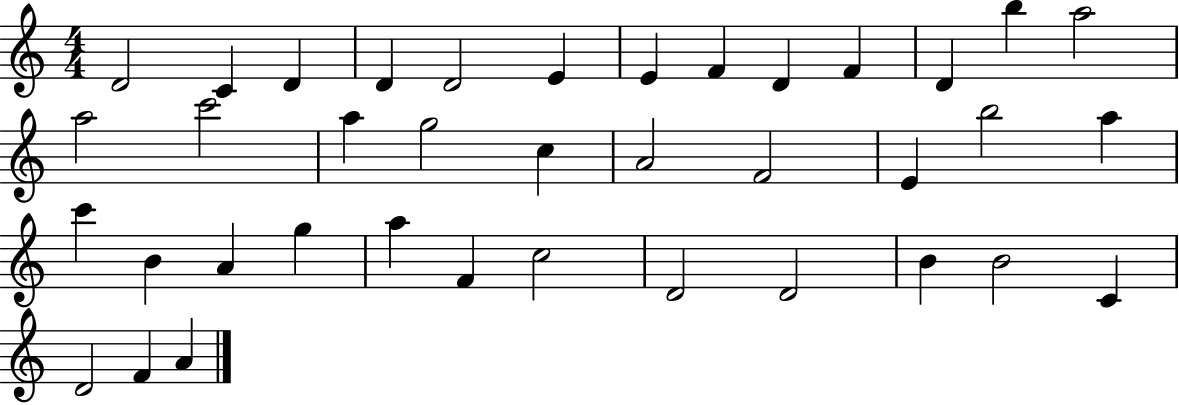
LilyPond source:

{
  \clef treble
  \numericTimeSignature
  \time 4/4
  \key c \major
  d'2 c'4 d'4 | d'4 d'2 e'4 | e'4 f'4 d'4 f'4 | d'4 b''4 a''2 | \break a''2 c'''2 | a''4 g''2 c''4 | a'2 f'2 | e'4 b''2 a''4 | \break c'''4 b'4 a'4 g''4 | a''4 f'4 c''2 | d'2 d'2 | b'4 b'2 c'4 | \break d'2 f'4 a'4 | \bar "|."
}